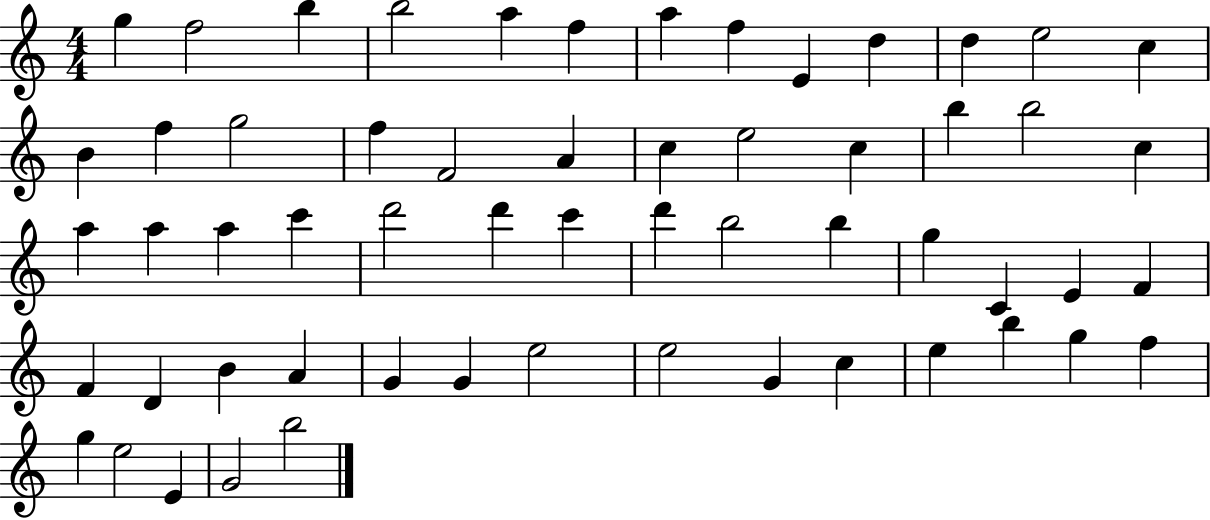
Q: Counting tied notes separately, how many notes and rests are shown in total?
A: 58